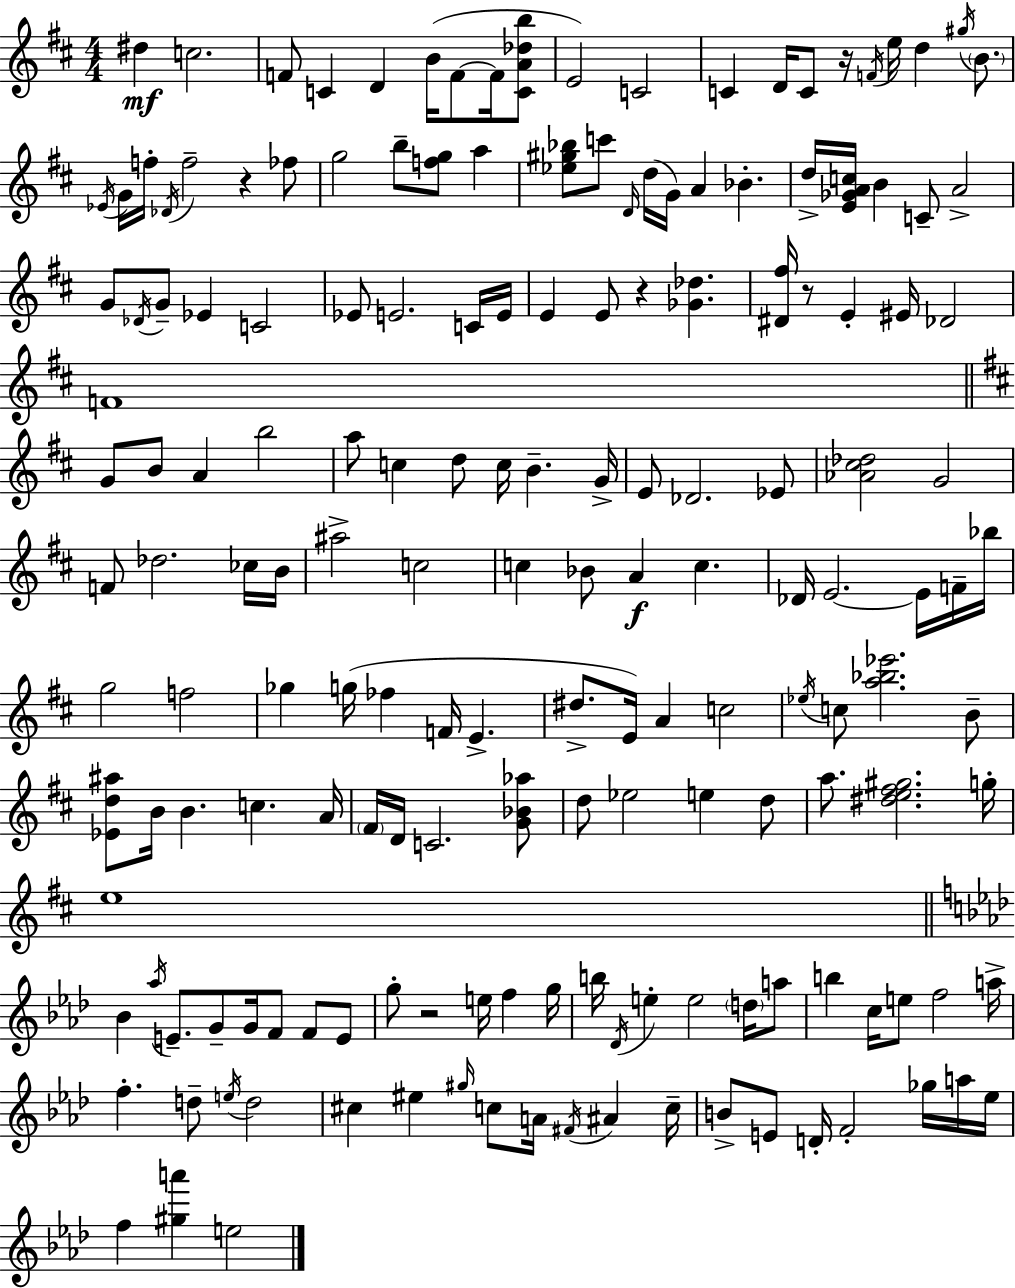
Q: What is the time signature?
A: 4/4